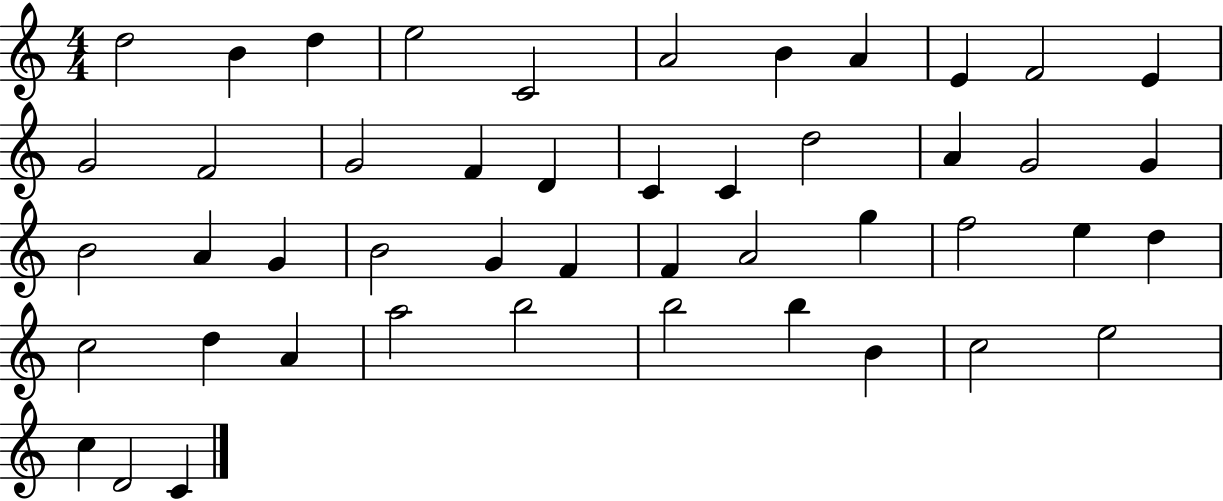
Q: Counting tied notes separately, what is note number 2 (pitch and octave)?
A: B4